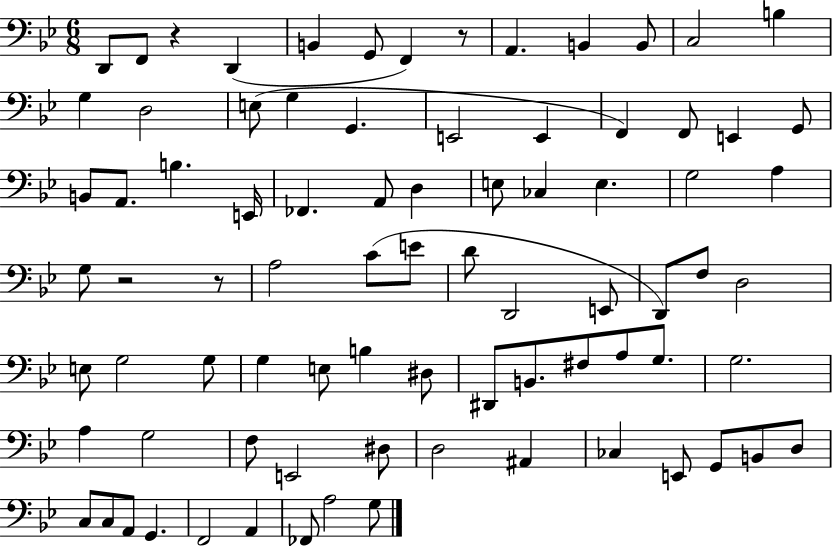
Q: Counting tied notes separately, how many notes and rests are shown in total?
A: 82